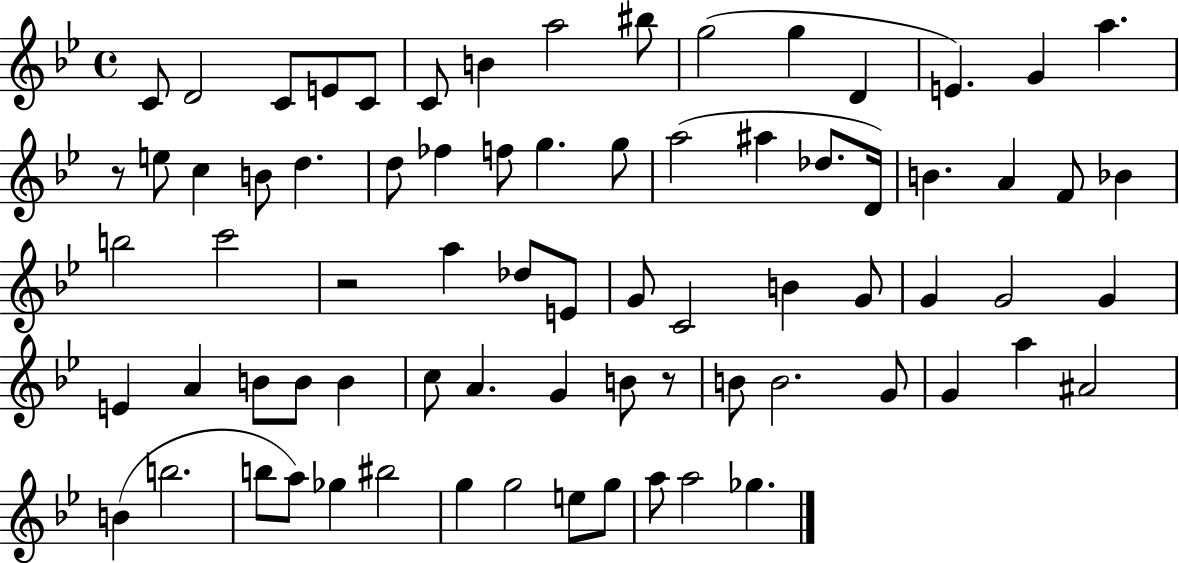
C4/e D4/h C4/e E4/e C4/e C4/e B4/q A5/h B#5/e G5/h G5/q D4/q E4/q. G4/q A5/q. R/e E5/e C5/q B4/e D5/q. D5/e Fb5/q F5/e G5/q. G5/e A5/h A#5/q Db5/e. D4/s B4/q. A4/q F4/e Bb4/q B5/h C6/h R/h A5/q Db5/e E4/e G4/e C4/h B4/q G4/e G4/q G4/h G4/q E4/q A4/q B4/e B4/e B4/q C5/e A4/q. G4/q B4/e R/e B4/e B4/h. G4/e G4/q A5/q A#4/h B4/q B5/h. B5/e A5/e Gb5/q B#5/h G5/q G5/h E5/e G5/e A5/e A5/h Gb5/q.